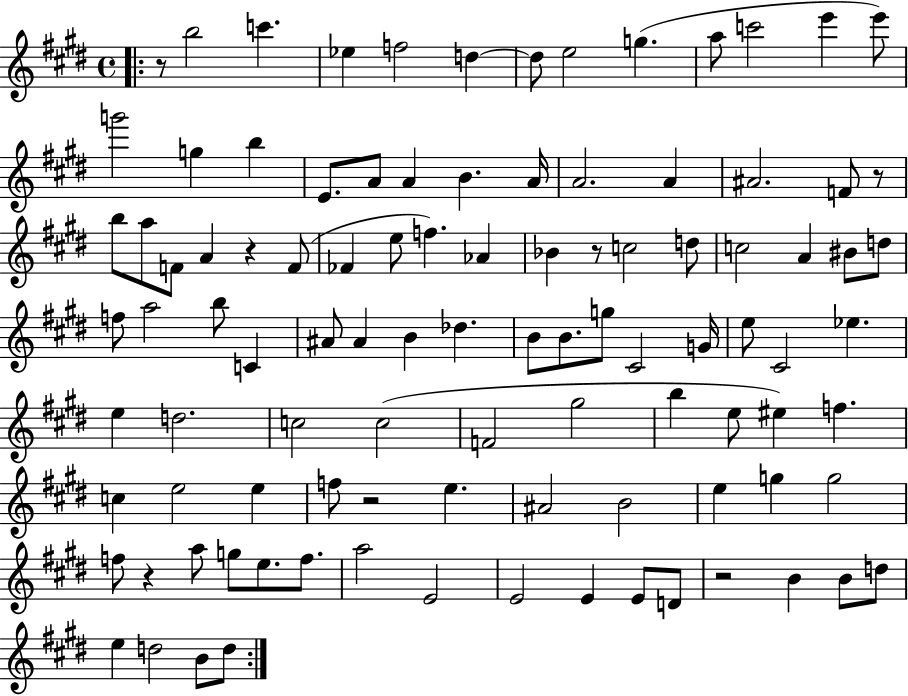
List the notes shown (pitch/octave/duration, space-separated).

R/e B5/h C6/q. Eb5/q F5/h D5/q D5/e E5/h G5/q. A5/e C6/h E6/q E6/e G6/h G5/q B5/q E4/e. A4/e A4/q B4/q. A4/s A4/h. A4/q A#4/h. F4/e R/e B5/e A5/e F4/e A4/q R/q F4/e Fb4/q E5/e F5/q. Ab4/q Bb4/q R/e C5/h D5/e C5/h A4/q B#4/e D5/e F5/e A5/h B5/e C4/q A#4/e A#4/q B4/q Db5/q. B4/e B4/e. G5/e C#4/h G4/s E5/e C#4/h Eb5/q. E5/q D5/h. C5/h C5/h F4/h G#5/h B5/q E5/e E#5/q F5/q. C5/q E5/h E5/q F5/e R/h E5/q. A#4/h B4/h E5/q G5/q G5/h F5/e R/q A5/e G5/e E5/e. F5/e. A5/h E4/h E4/h E4/q E4/e D4/e R/h B4/q B4/e D5/e E5/q D5/h B4/e D5/e